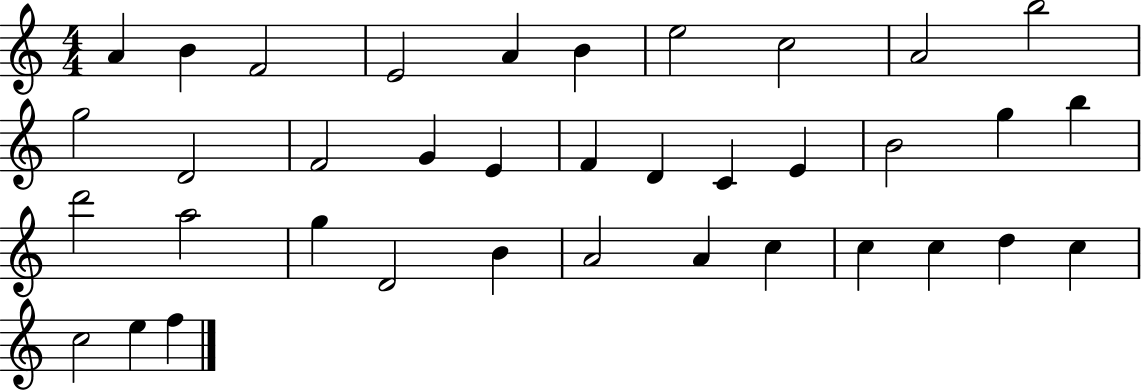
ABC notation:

X:1
T:
M:4/4
L:1/8
K:C
A2 B2 F4 | E4 A2 B2 | e4 c4 | A4 b4 |
g4 D4 | F4 G2 E2 | F2 D2 C2 E2 | B4 g2 b2 |
d'4 a4 | g2 D4 B2 | A4 A2 c2 | c2 c2 d2 c2 |
c4 e2 f2 |]